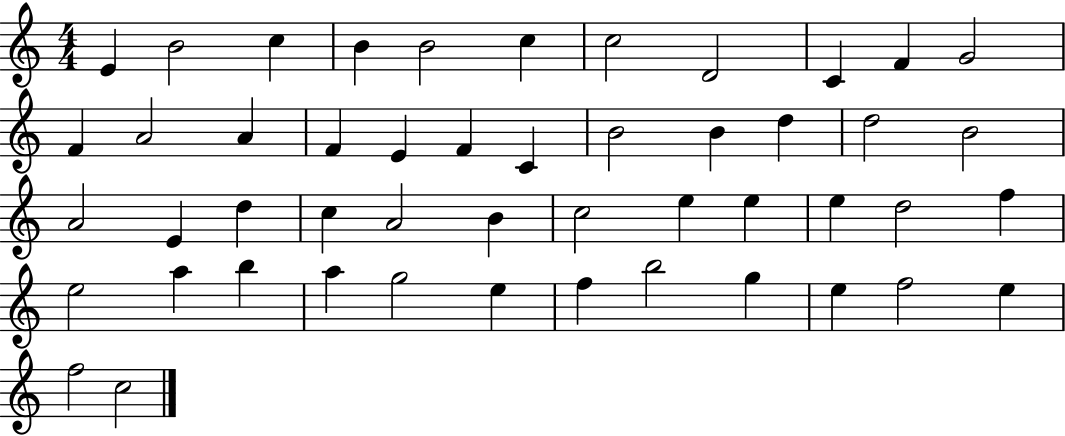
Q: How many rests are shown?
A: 0